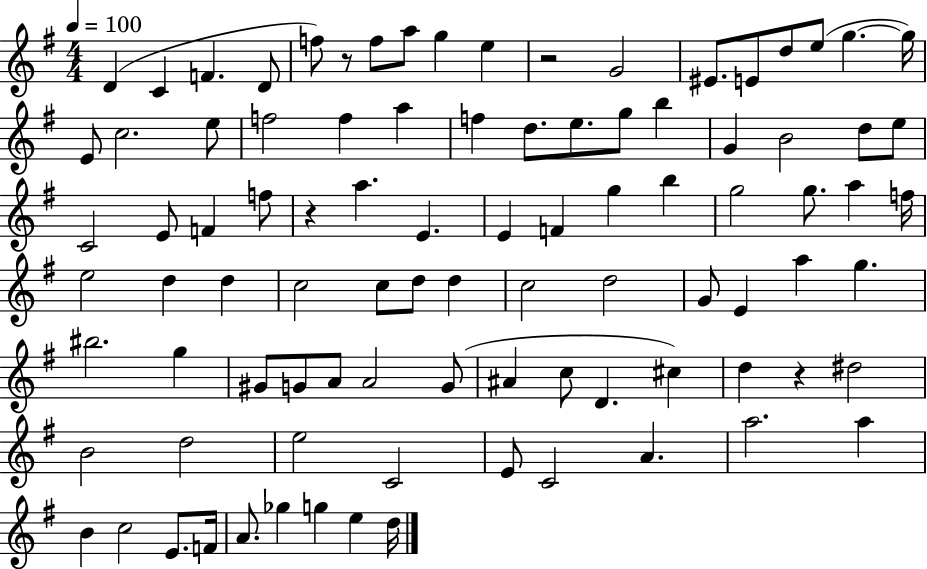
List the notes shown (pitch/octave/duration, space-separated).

D4/q C4/q F4/q. D4/e F5/e R/e F5/e A5/e G5/q E5/q R/h G4/h E#4/e. E4/e D5/e E5/e G5/q. G5/s E4/e C5/h. E5/e F5/h F5/q A5/q F5/q D5/e. E5/e. G5/e B5/q G4/q B4/h D5/e E5/e C4/h E4/e F4/q F5/e R/q A5/q. E4/q. E4/q F4/q G5/q B5/q G5/h G5/e. A5/q F5/s E5/h D5/q D5/q C5/h C5/e D5/e D5/q C5/h D5/h G4/e E4/q A5/q G5/q. B#5/h. G5/q G#4/e G4/e A4/e A4/h G4/e A#4/q C5/e D4/q. C#5/q D5/q R/q D#5/h B4/h D5/h E5/h C4/h E4/e C4/h A4/q. A5/h. A5/q B4/q C5/h E4/e. F4/s A4/e. Gb5/q G5/q E5/q D5/s